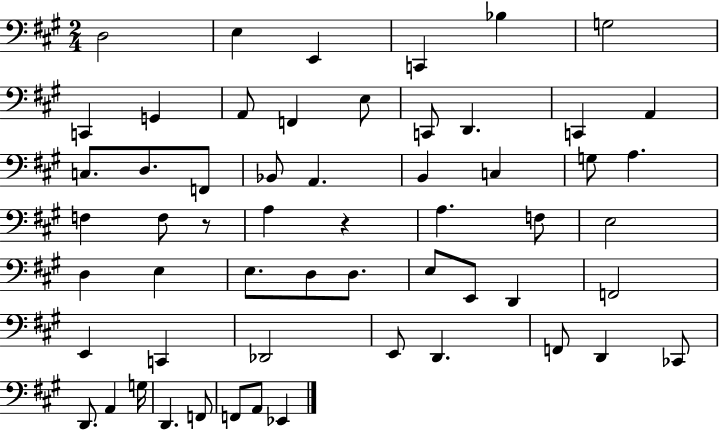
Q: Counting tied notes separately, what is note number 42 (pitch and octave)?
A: Db2